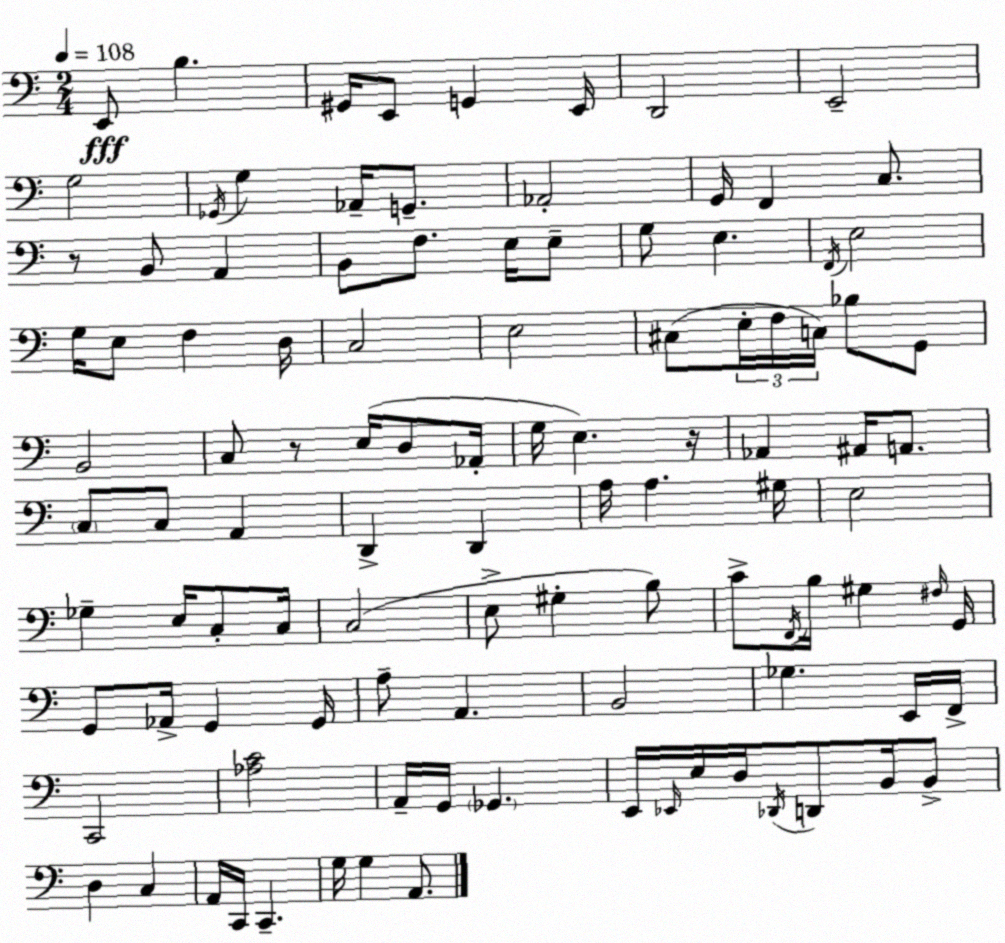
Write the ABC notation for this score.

X:1
T:
M:2/4
L:1/8
Q:1/4=108
K:C clef=bass
!fff!E,, B,3 | ^G,,/2 E,, =G,,2 E,,/2 | D,,4 | !tenuto!E,,4 |
G,4 | {/_G,,/2} =G,2 !tenuto!_A,,/2 !tenuto!=G,,3/2 | ._A,,4 | G,,/2 F,,2 C,3/2 |
z B,, A,,2 | B,, F,3/2 E,/2 !tenuto!E, | G, E,3 | {/F,,/2} E,4 |
G,/2 E, F,2 D,/2 | C,4 | E,4 | (^C, (3.E,/2 F,/2 =C,/2) _B, G,, |
B,,4 | C, z (E,/2 D, ._A,,/2 | G,/2 E,3) z/2 | _A,,2 ^A,,/2 =A,,3/2 |
C, C, A,,2 | !accent!D,,2 D,,2 | A,/2 A,3 ^G,/2 | E,4 |
!tenuto!_G,2 E,/2 .C, C,/2 | (C,4 | !accent!E, .^G,2 B,) | !accent!C {/F,,/2} B,/2 ^G,2 {^F,/2} =G,,/2 |
G,, !accent!_A,,/2 G,,2 G,,/2 | !tenuto!A, A,,3 | B,,4 | _G,3 E,,/2 !accent!F,,/2 |
C,,4 | [_A,C]4 | !tenuto!A,,/2 G,,/2 _G,,3 | E,,/2 {_E,,/2} =E,/2 D,/2 {/_D,,/2} =D,, B,,/2 !accent!B,, |
D,2 C,2 | A,,/2 C,,/2 !tenuto!C,,3 | G,/2 G,2 A,,3/2 |]